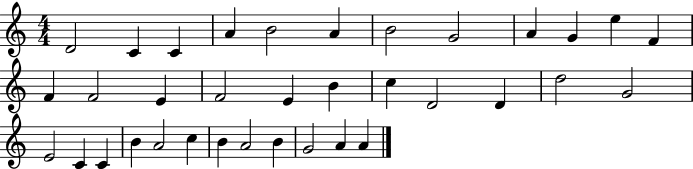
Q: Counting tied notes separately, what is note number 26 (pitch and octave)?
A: C4